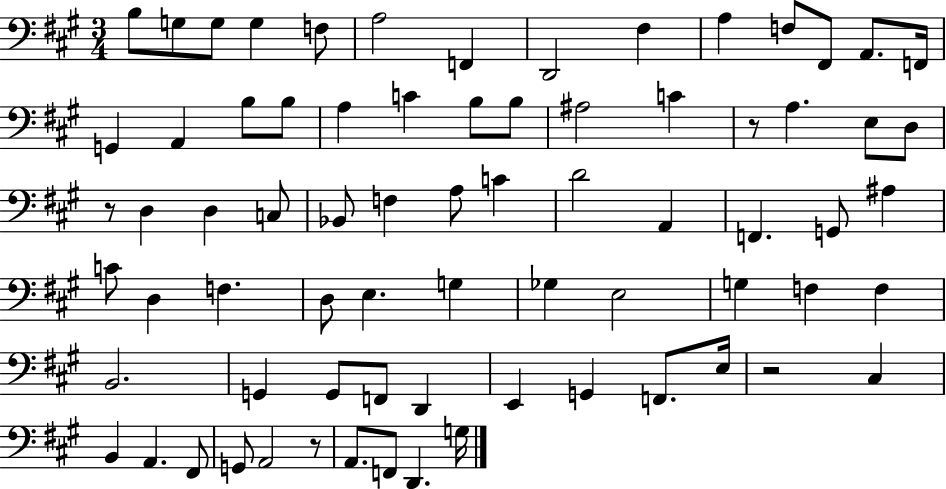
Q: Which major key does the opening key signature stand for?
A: A major